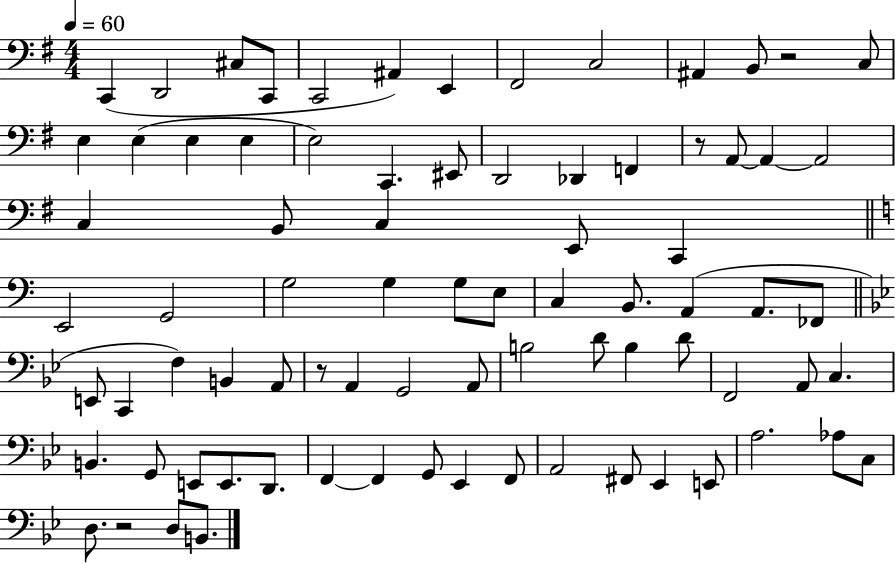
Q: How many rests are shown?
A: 4